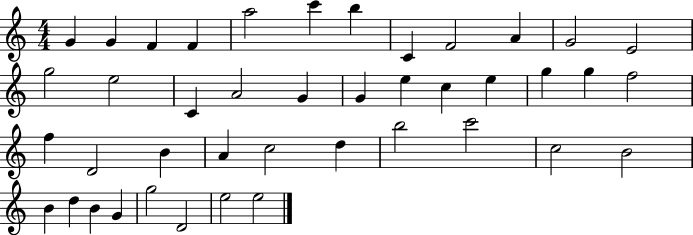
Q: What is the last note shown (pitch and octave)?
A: E5